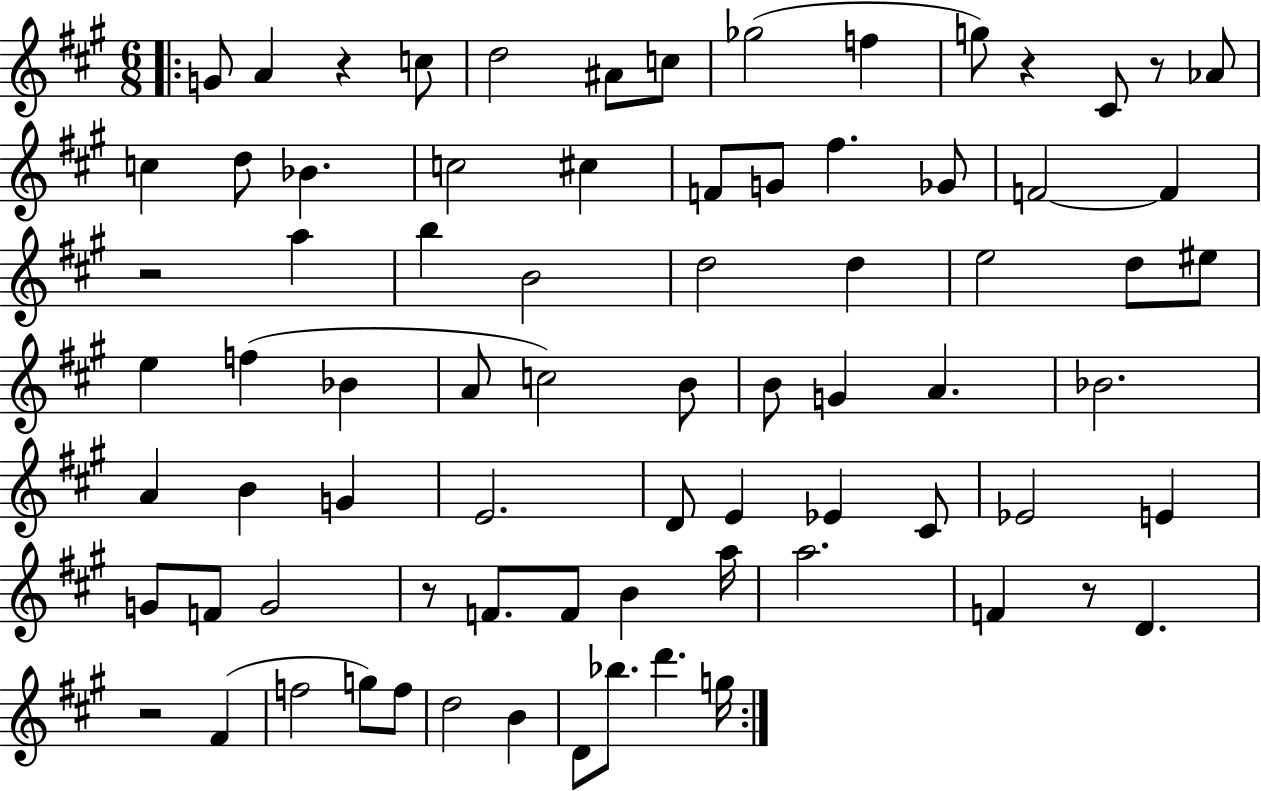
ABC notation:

X:1
T:
M:6/8
L:1/8
K:A
|: =G A2 z2 =c | d4 ^A =c | (_g4 =f2 | =g) z2 C z _A |
=c2 d _B3 | =c4 ^c2 | =F =G ^f3 _G | =F4- =F2 |
z4 a2 | b2 B4 | d4 d2 | e4 d ^e |
e2 (=f2 _B2 | A =c4) B | B =G2 A3 | _B6 |
A2 B2 =G2 | E6 | D E2 _E2 C | _E4 =E2 |
=G =F =G4 | z =F3/2 =F B2 a/2 | a6 | =F2 z D3 |
z4 (F2 | =f4 =g) =f | d4 B2 | D _b3/2 d'3 =g/2 :|